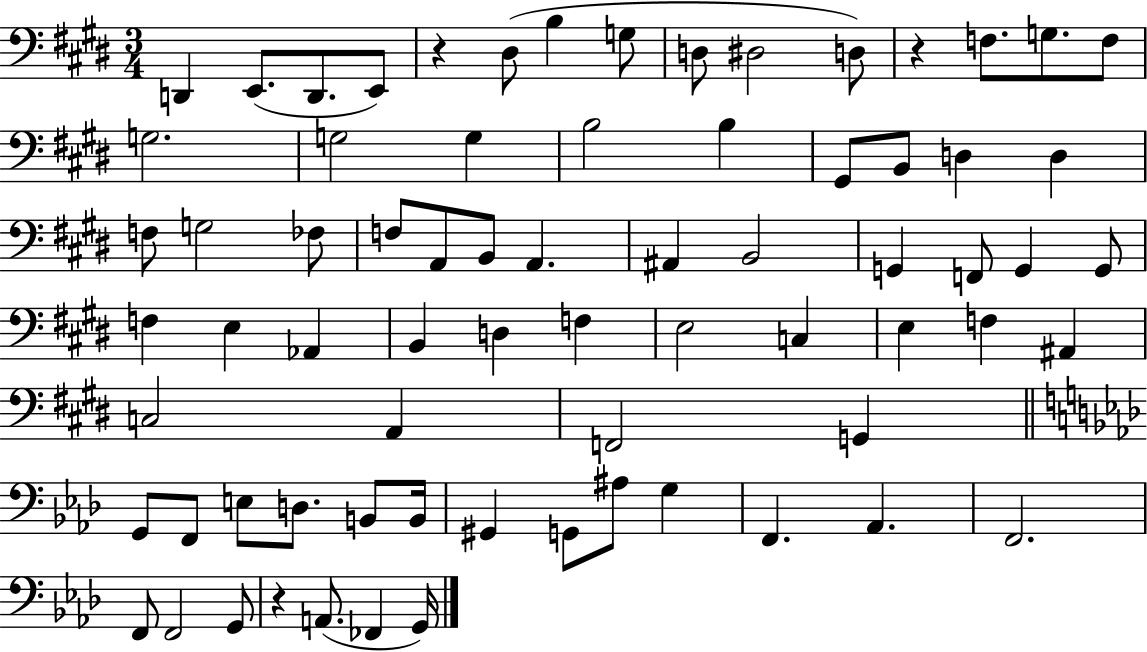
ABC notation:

X:1
T:
M:3/4
L:1/8
K:E clef=bass
=D,,2 (E,,3/2 =D,,3/2 E,,) | z2 (D, B,2 =G, | =D, ^D,4 =D,) | z2 =F,3/2 =G,3/2 =F, |
=G,6 | =G,4 =G,2 | B,4 B,2 | G,, B,, =D,2 =D,2 |
=F, =G,4 _F, | =F, A,, B,, A,,3 | ^A,,2 B,,4 | =G,,2 =F,, =G,,2 =G,, |
=F,2 E,2 _A,,2 | B,,2 =D,2 =F,2 | E,4 =C,2 | E,2 =F,2 ^A,,2 |
=C,4 A,,2 | =F,,4 =G,,2 ||
K:Ab clef=bass
G,, F,, =E, =D,3/2 =B,, =B,,/2 | ^G,,2 =G,, ^A, =G,2 | F,,3 A,,3 | F,,6 |
F,, F,,4 G,, | z2 (=A,,3/2 _F,,2 G,,/2) |]